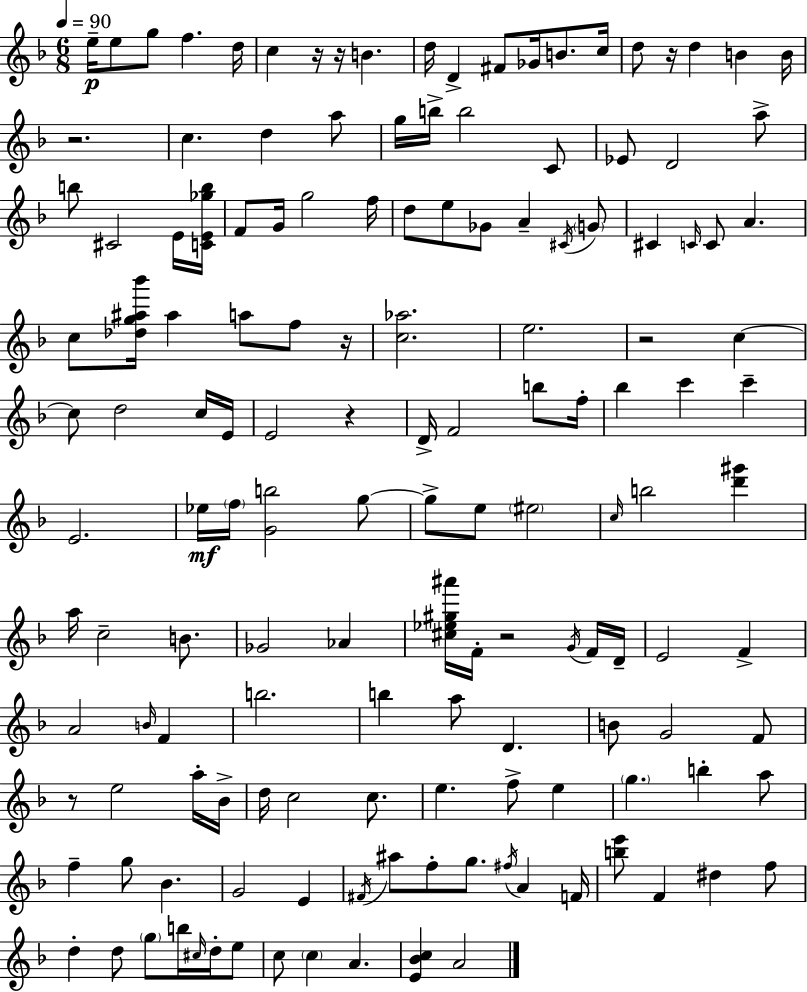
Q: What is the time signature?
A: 6/8